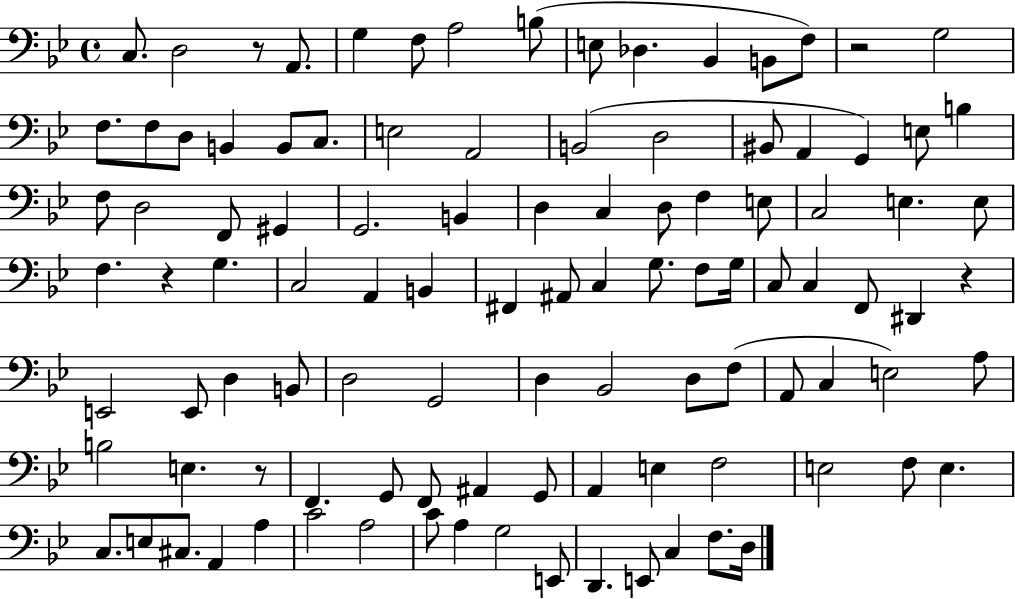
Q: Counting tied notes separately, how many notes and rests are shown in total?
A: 105